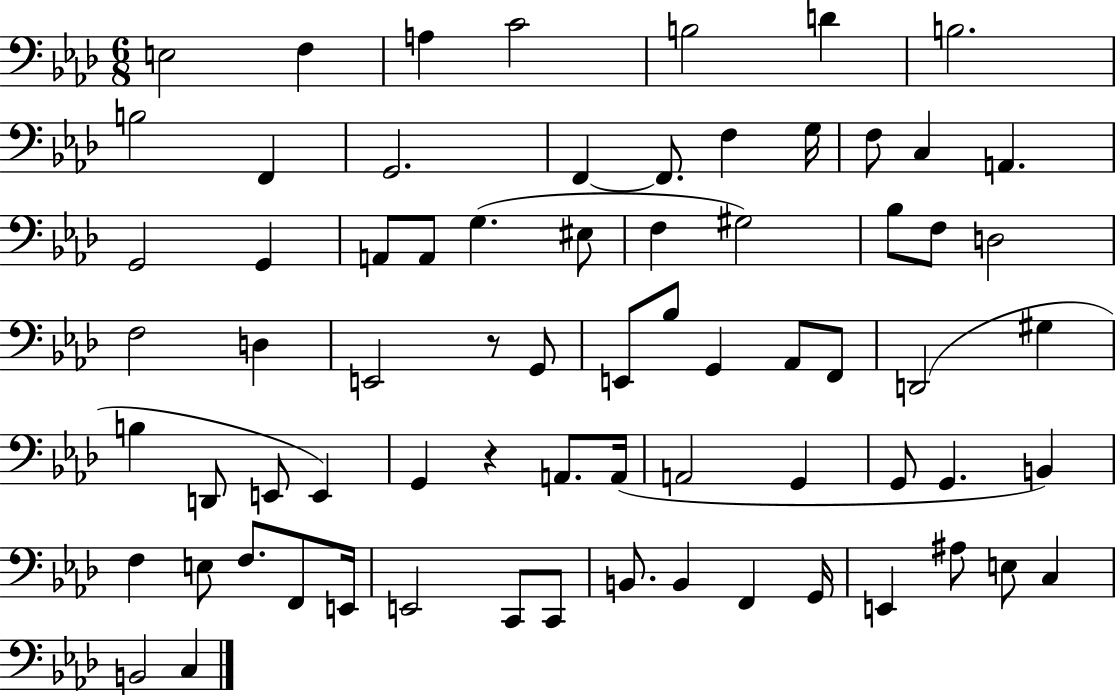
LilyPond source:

{
  \clef bass
  \numericTimeSignature
  \time 6/8
  \key aes \major
  e2 f4 | a4 c'2 | b2 d'4 | b2. | \break b2 f,4 | g,2. | f,4~ f,8. f4 g16 | f8 c4 a,4. | \break g,2 g,4 | a,8 a,8 g4.( eis8 | f4 gis2) | bes8 f8 d2 | \break f2 d4 | e,2 r8 g,8 | e,8 bes8 g,4 aes,8 f,8 | d,2( gis4 | \break b4 d,8 e,8 e,4) | g,4 r4 a,8. a,16( | a,2 g,4 | g,8 g,4. b,4) | \break f4 e8 f8. f,8 e,16 | e,2 c,8 c,8 | b,8. b,4 f,4 g,16 | e,4 ais8 e8 c4 | \break b,2 c4 | \bar "|."
}